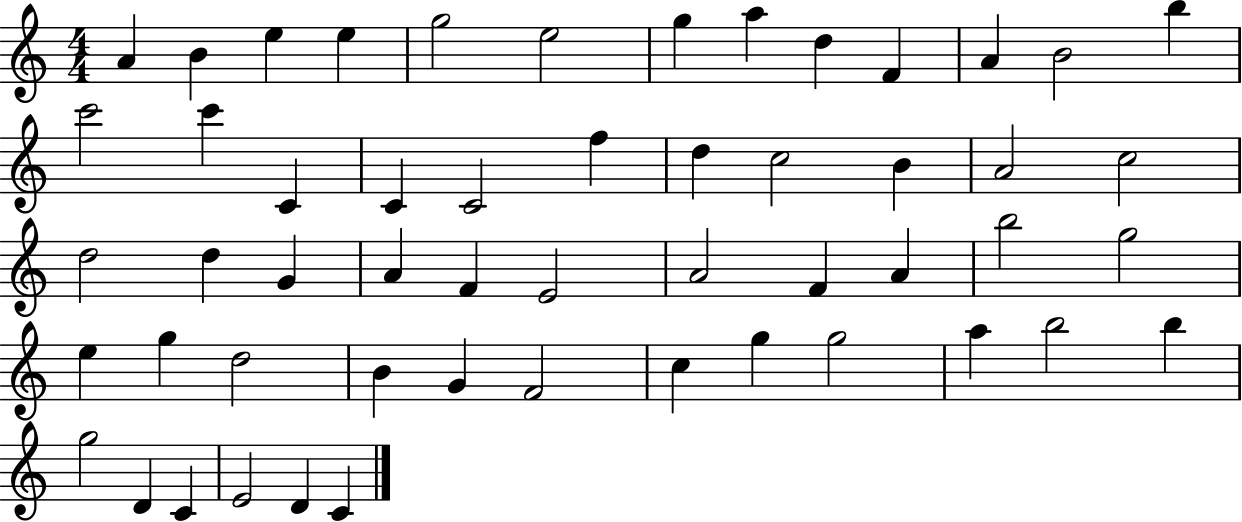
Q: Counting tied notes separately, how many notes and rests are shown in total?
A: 53